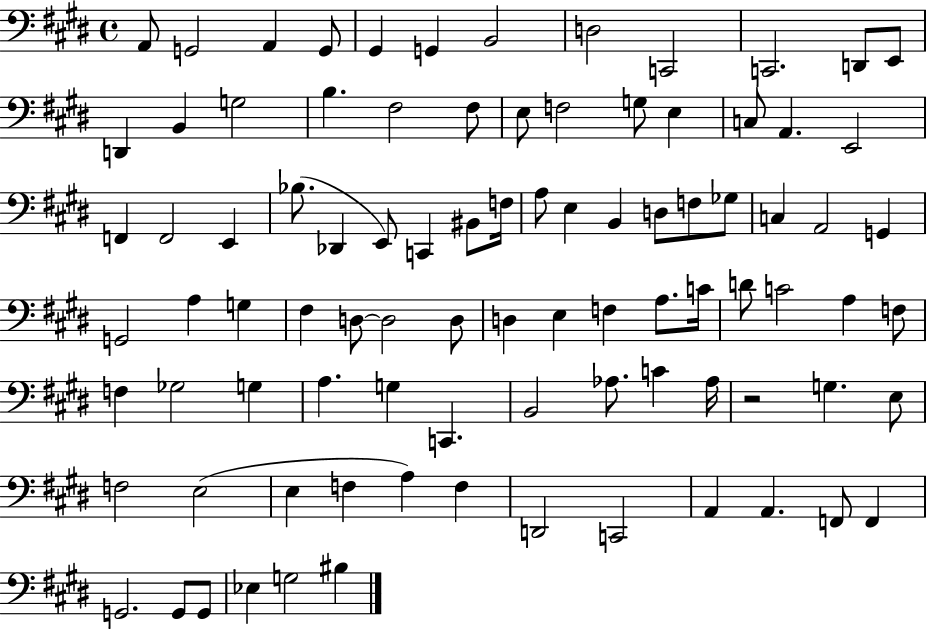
X:1
T:
M:C
L:1/8
K:E clef=bass
A,, =G,,4 A,,2 =G,, | G,,2 =G,,2 B,,4 | =D,4 =C,,4 | =C,,6 =D,, E,, |
=D,,2 B,,2 =G,4 | B,3 F,4 F, | E, =F,4 =G, E,2 | =C, A,,3 E,,4 |
=F,,2 =F,,4 E,,2 | (_B,3/2 _D,,2 E,,) =C,,2 ^B,, =F,/2 | A, E,2 B,,2 =D, =F, _G, | =C,2 A,,4 =G,,2 |
=G,,4 A,2 =G,2 | F,2 =D,- =D,4 =D, | =D,2 E,2 =F,2 A,3/2 =C/2 | =D =C4 A,2 =F, |
=F,2 _G,4 =G,2 | A,3 =G,2 =C,,3 | B,,4 _A,3/2 =C2 _A,/2 | z4 =G,3 E, |
=F,4 (E,4 | E,2 =F,2 A,2) =F,2 | =D,,4 =C,,4 | A,,2 A,,3 =F,, =F,,2 |
=G,,6 =G,, =G,, | _E,2 =G,4 ^B,2 |]